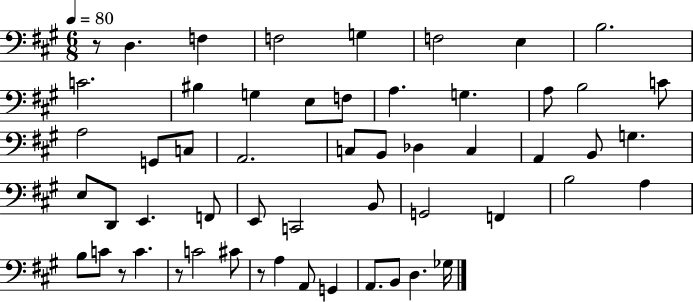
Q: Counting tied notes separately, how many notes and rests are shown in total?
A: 55